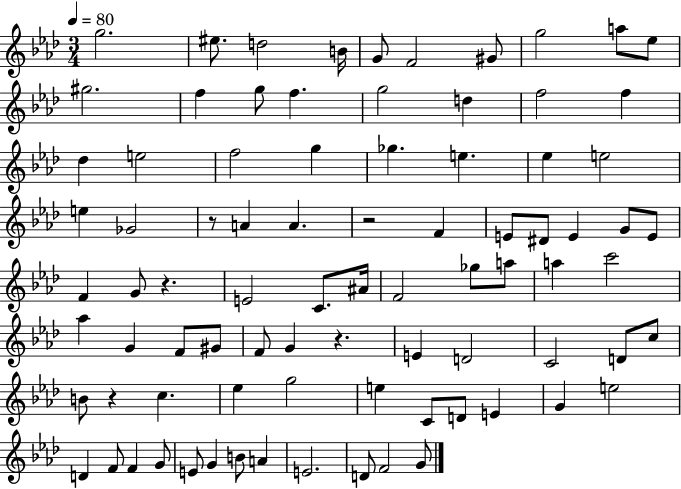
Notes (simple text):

G5/h. E#5/e. D5/h B4/s G4/e F4/h G#4/e G5/h A5/e Eb5/e G#5/h. F5/q G5/e F5/q. G5/h D5/q F5/h F5/q Db5/q E5/h F5/h G5/q Gb5/q. E5/q. Eb5/q E5/h E5/q Gb4/h R/e A4/q A4/q. R/h F4/q E4/e D#4/e E4/q G4/e E4/e F4/q G4/e R/q. E4/h C4/e. A#4/s F4/h Gb5/e A5/e A5/q C6/h Ab5/q G4/q F4/e G#4/e F4/e G4/q R/q. E4/q D4/h C4/h D4/e C5/e B4/e R/q C5/q. Eb5/q G5/h E5/q C4/e D4/e E4/q G4/q E5/h D4/q F4/e F4/q G4/e E4/e G4/q B4/e A4/q E4/h. D4/e F4/h G4/e